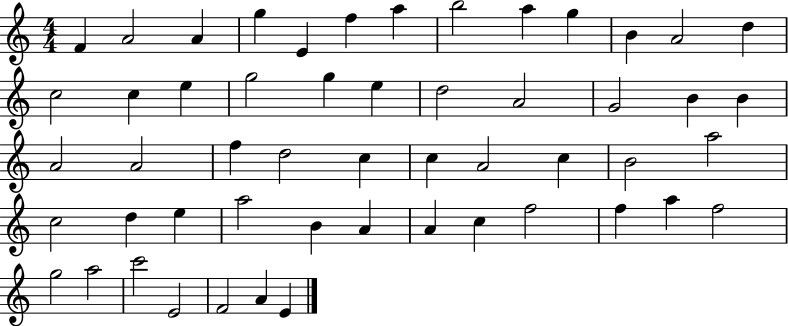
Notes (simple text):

F4/q A4/h A4/q G5/q E4/q F5/q A5/q B5/h A5/q G5/q B4/q A4/h D5/q C5/h C5/q E5/q G5/h G5/q E5/q D5/h A4/h G4/h B4/q B4/q A4/h A4/h F5/q D5/h C5/q C5/q A4/h C5/q B4/h A5/h C5/h D5/q E5/q A5/h B4/q A4/q A4/q C5/q F5/h F5/q A5/q F5/h G5/h A5/h C6/h E4/h F4/h A4/q E4/q